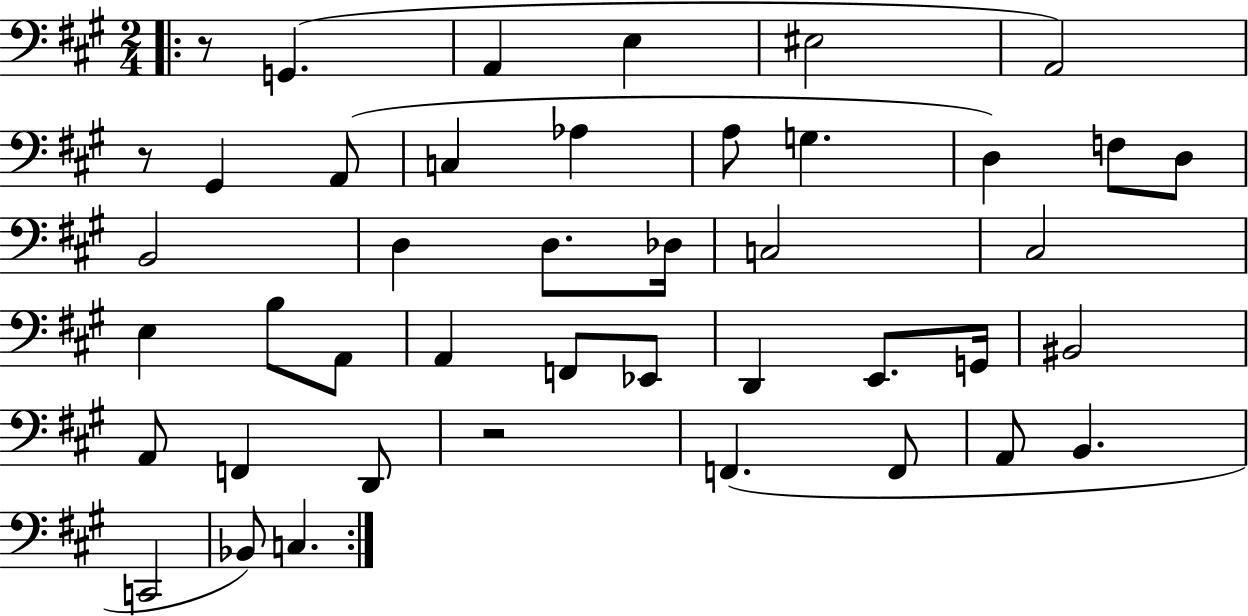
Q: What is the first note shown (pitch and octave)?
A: G2